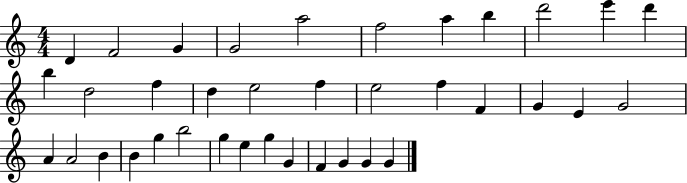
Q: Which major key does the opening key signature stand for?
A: C major